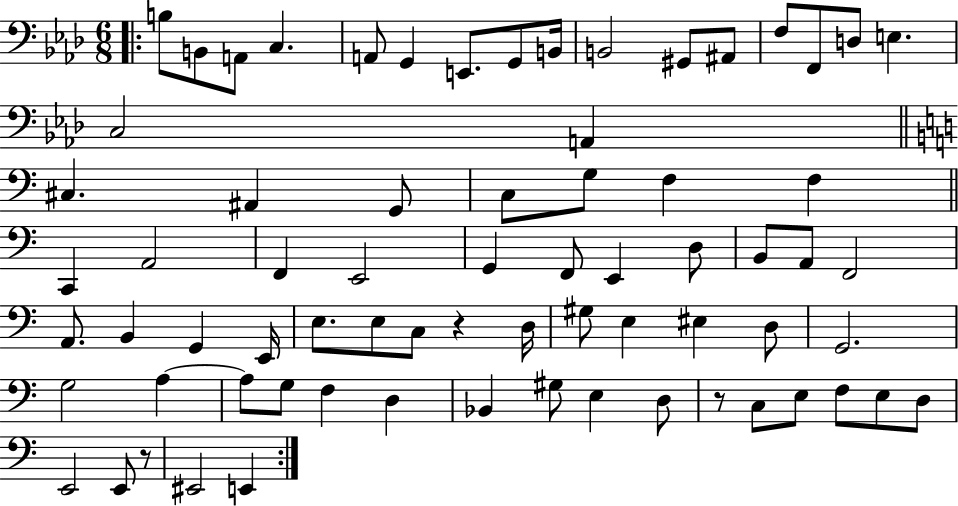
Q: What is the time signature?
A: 6/8